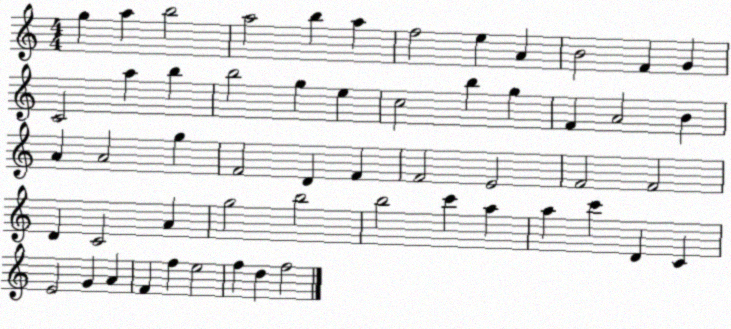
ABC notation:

X:1
T:
M:4/4
L:1/8
K:C
g2 a2 b4 | a4 b2 a2 | f4 e2 A2 | B4 F2 G2 |
C4 a2 b2 | b4 g2 e2 | c4 b2 g2 | F2 A4 B2 |
A2 A4 g2 | F4 D2 F2 | F4 E4 | F4 F4 |
D2 C4 A2 | g4 b4 | b4 c'2 a2 | a2 c'2 D2 C2 |
E4 G2 A2 | F2 f2 e4 | f2 d2 f4 |]